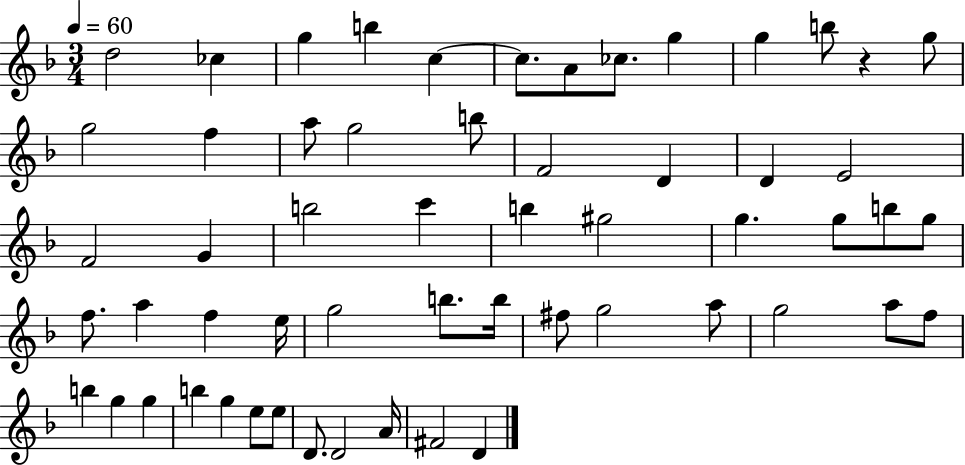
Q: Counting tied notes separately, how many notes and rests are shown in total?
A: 57